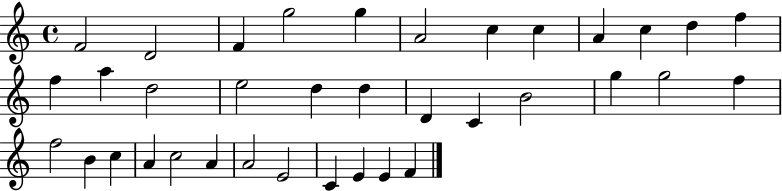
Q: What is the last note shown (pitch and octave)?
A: F4